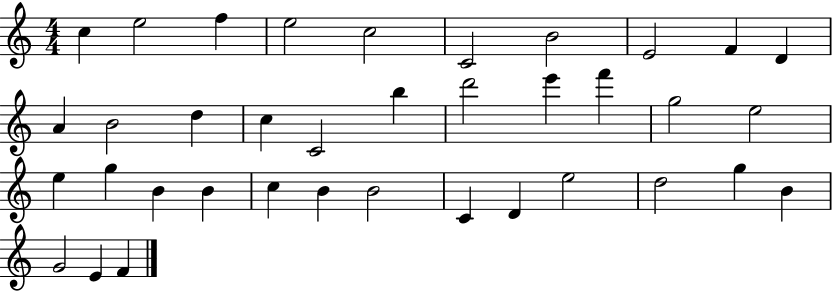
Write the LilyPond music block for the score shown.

{
  \clef treble
  \numericTimeSignature
  \time 4/4
  \key c \major
  c''4 e''2 f''4 | e''2 c''2 | c'2 b'2 | e'2 f'4 d'4 | \break a'4 b'2 d''4 | c''4 c'2 b''4 | d'''2 e'''4 f'''4 | g''2 e''2 | \break e''4 g''4 b'4 b'4 | c''4 b'4 b'2 | c'4 d'4 e''2 | d''2 g''4 b'4 | \break g'2 e'4 f'4 | \bar "|."
}